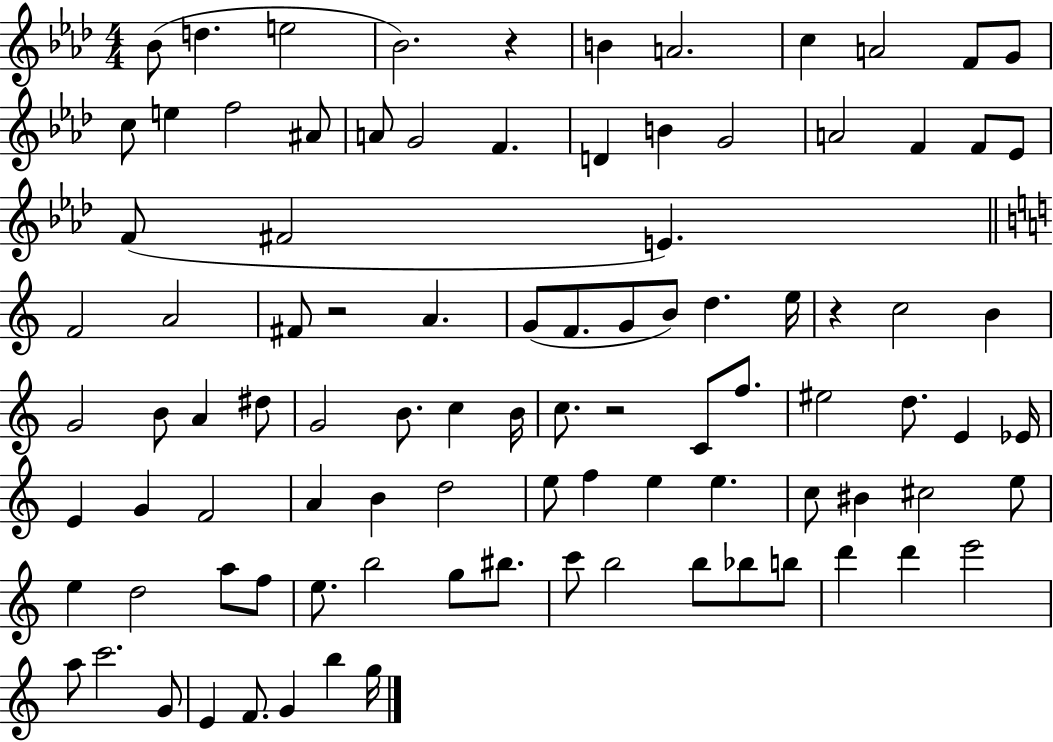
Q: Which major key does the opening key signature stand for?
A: Ab major